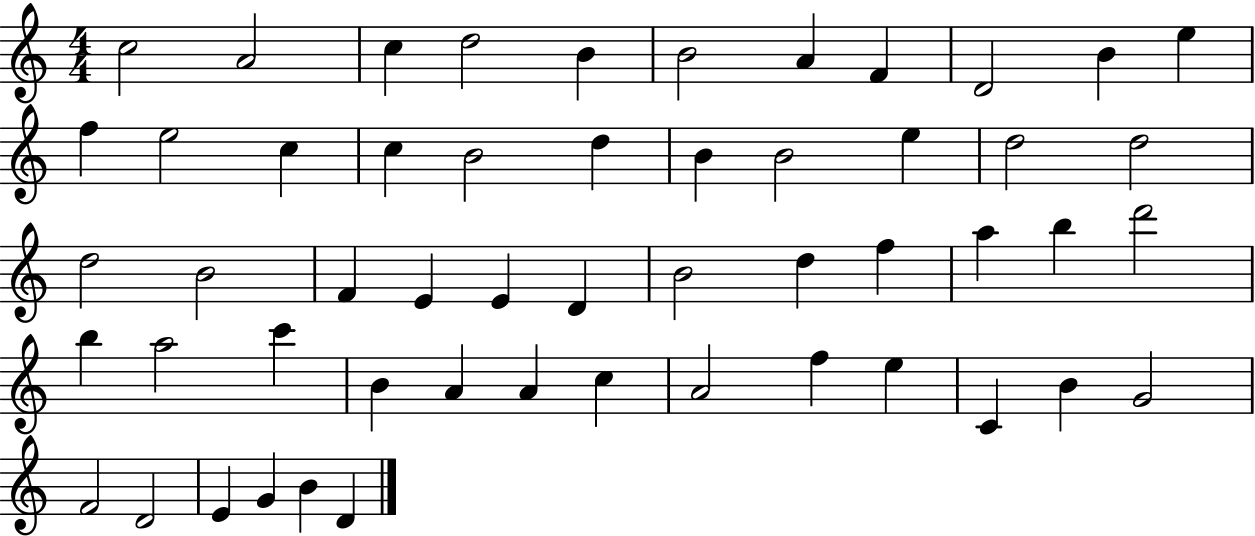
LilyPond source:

{
  \clef treble
  \numericTimeSignature
  \time 4/4
  \key c \major
  c''2 a'2 | c''4 d''2 b'4 | b'2 a'4 f'4 | d'2 b'4 e''4 | \break f''4 e''2 c''4 | c''4 b'2 d''4 | b'4 b'2 e''4 | d''2 d''2 | \break d''2 b'2 | f'4 e'4 e'4 d'4 | b'2 d''4 f''4 | a''4 b''4 d'''2 | \break b''4 a''2 c'''4 | b'4 a'4 a'4 c''4 | a'2 f''4 e''4 | c'4 b'4 g'2 | \break f'2 d'2 | e'4 g'4 b'4 d'4 | \bar "|."
}